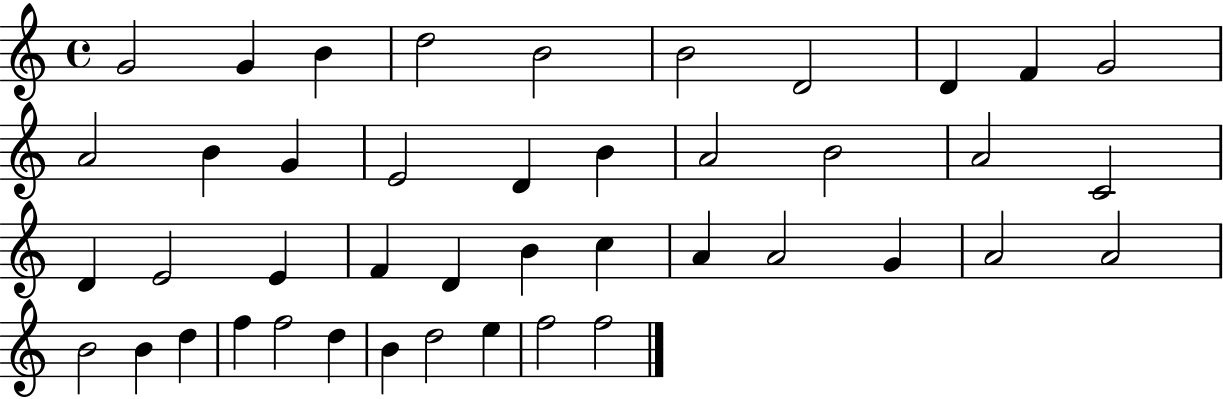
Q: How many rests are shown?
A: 0